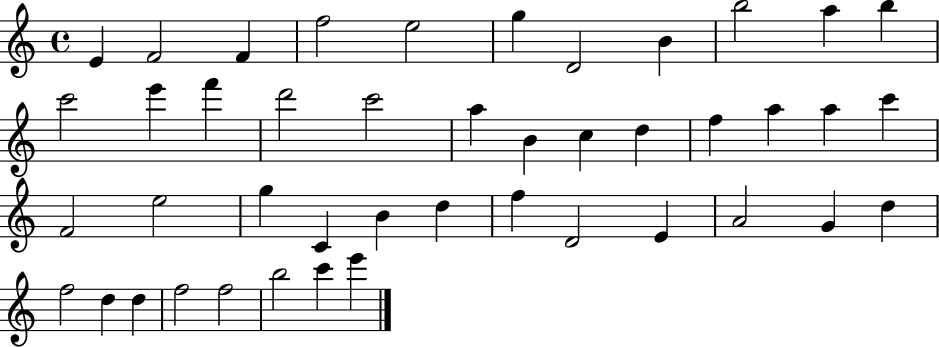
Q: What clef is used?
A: treble